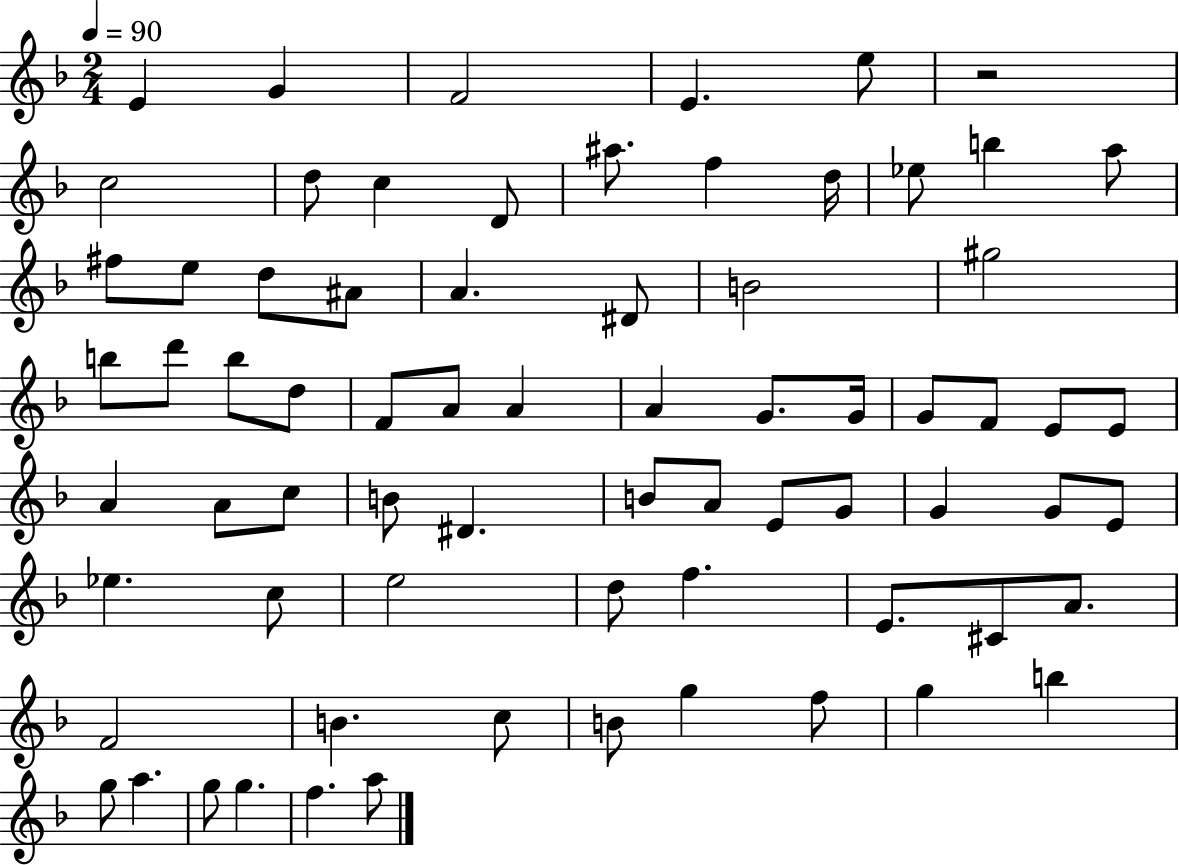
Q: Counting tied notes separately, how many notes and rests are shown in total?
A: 72